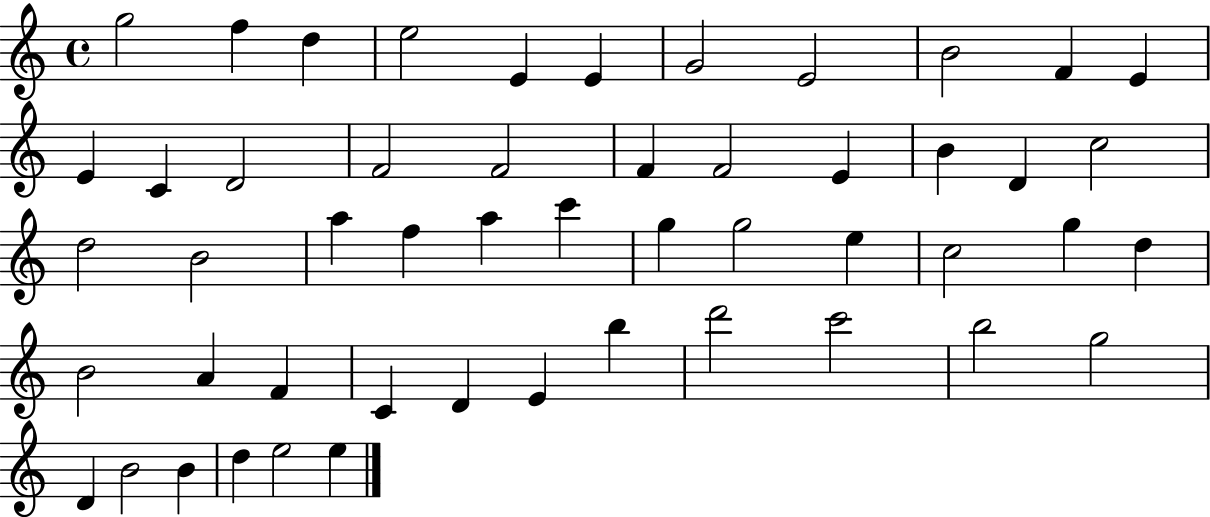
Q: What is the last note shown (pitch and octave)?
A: E5